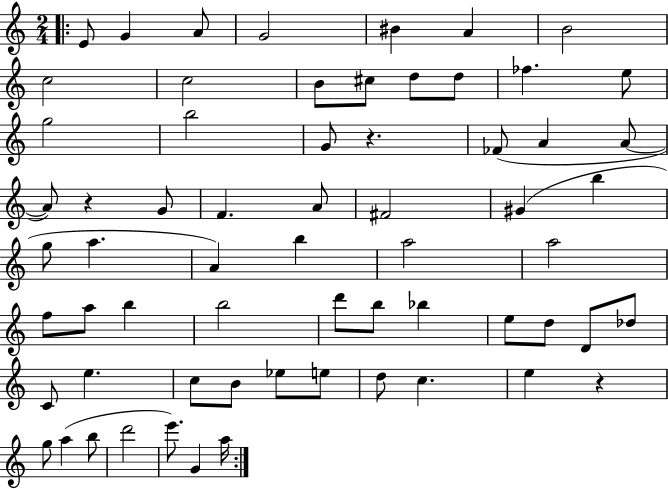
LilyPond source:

{
  \clef treble
  \numericTimeSignature
  \time 2/4
  \key c \major
  \repeat volta 2 { \bar ".|:" e'8 g'4 a'8 | g'2 | bis'4 a'4 | b'2 | \break c''2 | c''2 | b'8 cis''8 d''8 d''8 | fes''4. e''8 | \break g''2 | b''2 | g'8 r4. | fes'8( a'4 a'8~ | \break a'8) r4 g'8 | f'4. a'8 | fis'2 | gis'4( b''4 | \break g''8 a''4. | a'4) b''4 | a''2 | a''2 | \break f''8 a''8 b''4 | b''2 | d'''8 b''8 bes''4 | e''8 d''8 d'8 des''8 | \break c'8 e''4. | c''8 b'8 ees''8 e''8 | d''8 c''4. | e''4 r4 | \break g''8 a''4( b''8 | d'''2 | e'''8.) g'4 a''16 | }
}